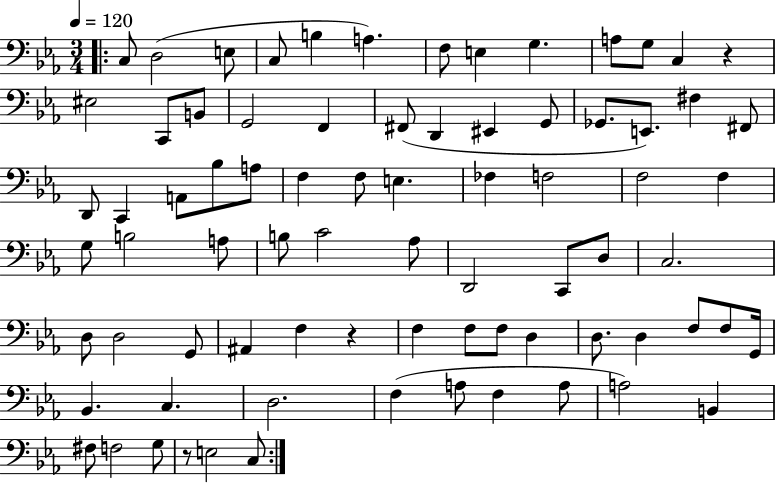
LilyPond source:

{
  \clef bass
  \numericTimeSignature
  \time 3/4
  \key ees \major
  \tempo 4 = 120
  \repeat volta 2 { \bar ".|:" c8 d2( e8 | c8 b4 a4.) | f8 e4 g4. | a8 g8 c4 r4 | \break eis2 c,8 b,8 | g,2 f,4 | fis,8( d,4 eis,4 g,8 | ges,8. e,8.) fis4 fis,8 | \break d,8 c,4 a,8 bes8 a8 | f4 f8 e4. | fes4 f2 | f2 f4 | \break g8 b2 a8 | b8 c'2 aes8 | d,2 c,8 d8 | c2. | \break d8 d2 g,8 | ais,4 f4 r4 | f4 f8 f8 d4 | d8. d4 f8 f8 g,16 | \break bes,4. c4. | d2. | f4( a8 f4 a8 | a2) b,4 | \break fis8 f2 g8 | r8 e2 c8 | }
}